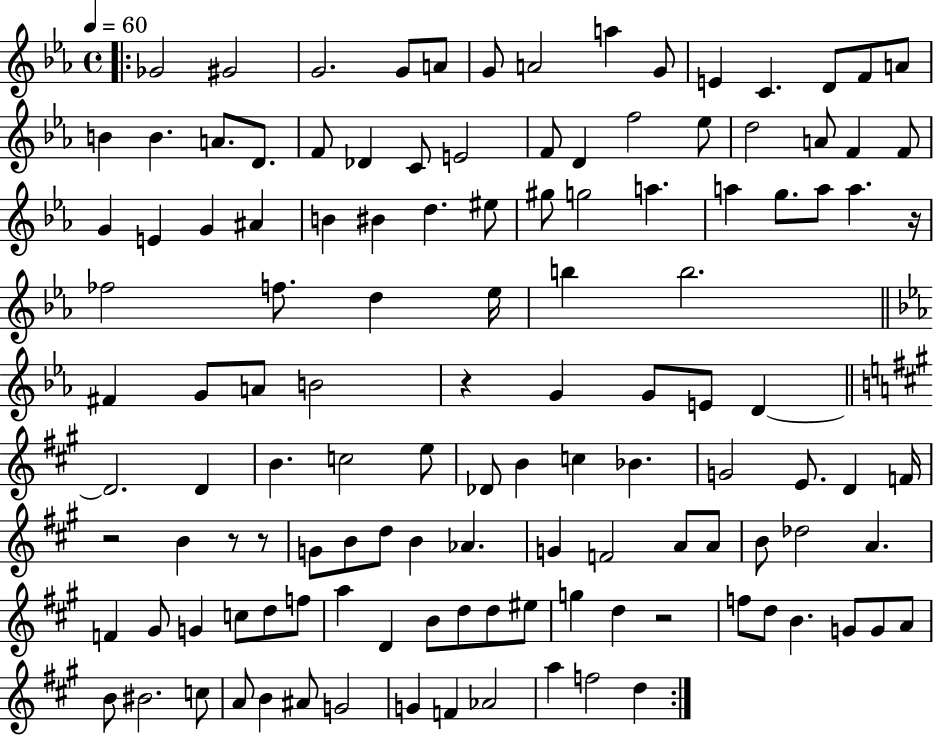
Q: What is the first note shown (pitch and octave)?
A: Gb4